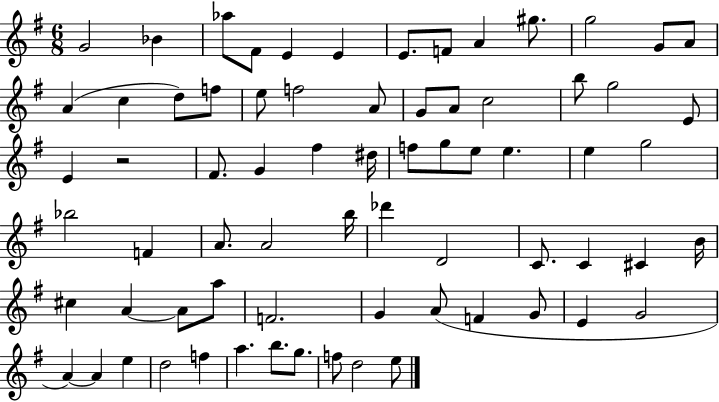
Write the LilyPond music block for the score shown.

{
  \clef treble
  \numericTimeSignature
  \time 6/8
  \key g \major
  g'2 bes'4 | aes''8 fis'8 e'4 e'4 | e'8. f'8 a'4 gis''8. | g''2 g'8 a'8 | \break a'4( c''4 d''8) f''8 | e''8 f''2 a'8 | g'8 a'8 c''2 | b''8 g''2 e'8 | \break e'4 r2 | fis'8. g'4 fis''4 dis''16 | f''8 g''8 e''8 e''4. | e''4 g''2 | \break bes''2 f'4 | a'8. a'2 b''16 | des'''4 d'2 | c'8. c'4 cis'4 b'16 | \break cis''4 a'4~ a'8 a''8 | f'2. | g'4 a'8( f'4 g'8 | e'4 g'2 | \break a'4~) a'4 e''4 | d''2 f''4 | a''4. b''8. g''8. | f''8 d''2 e''8 | \break \bar "|."
}